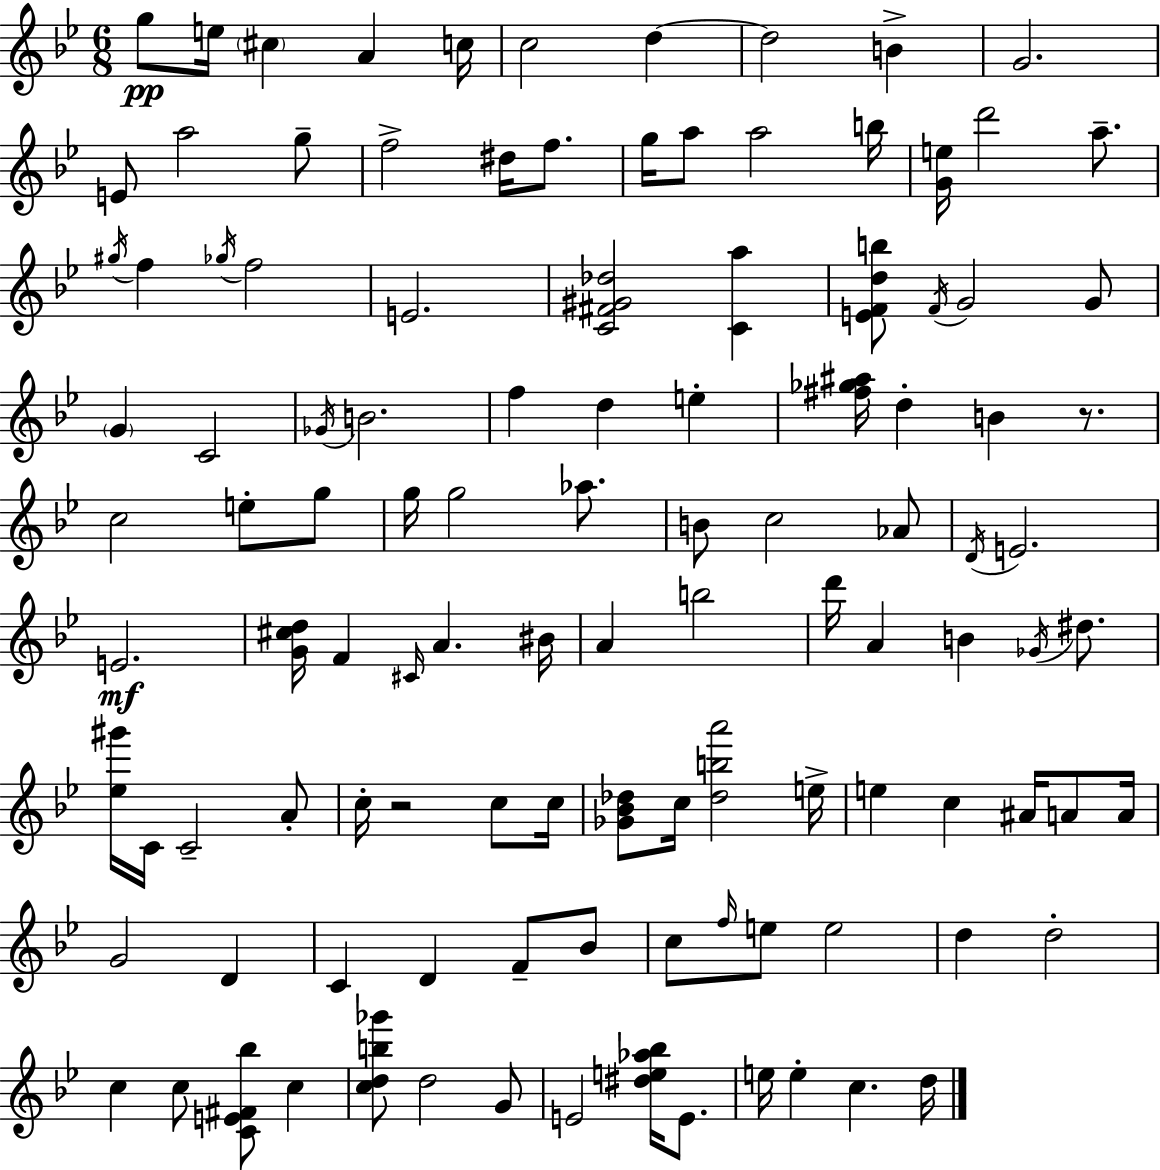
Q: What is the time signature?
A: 6/8